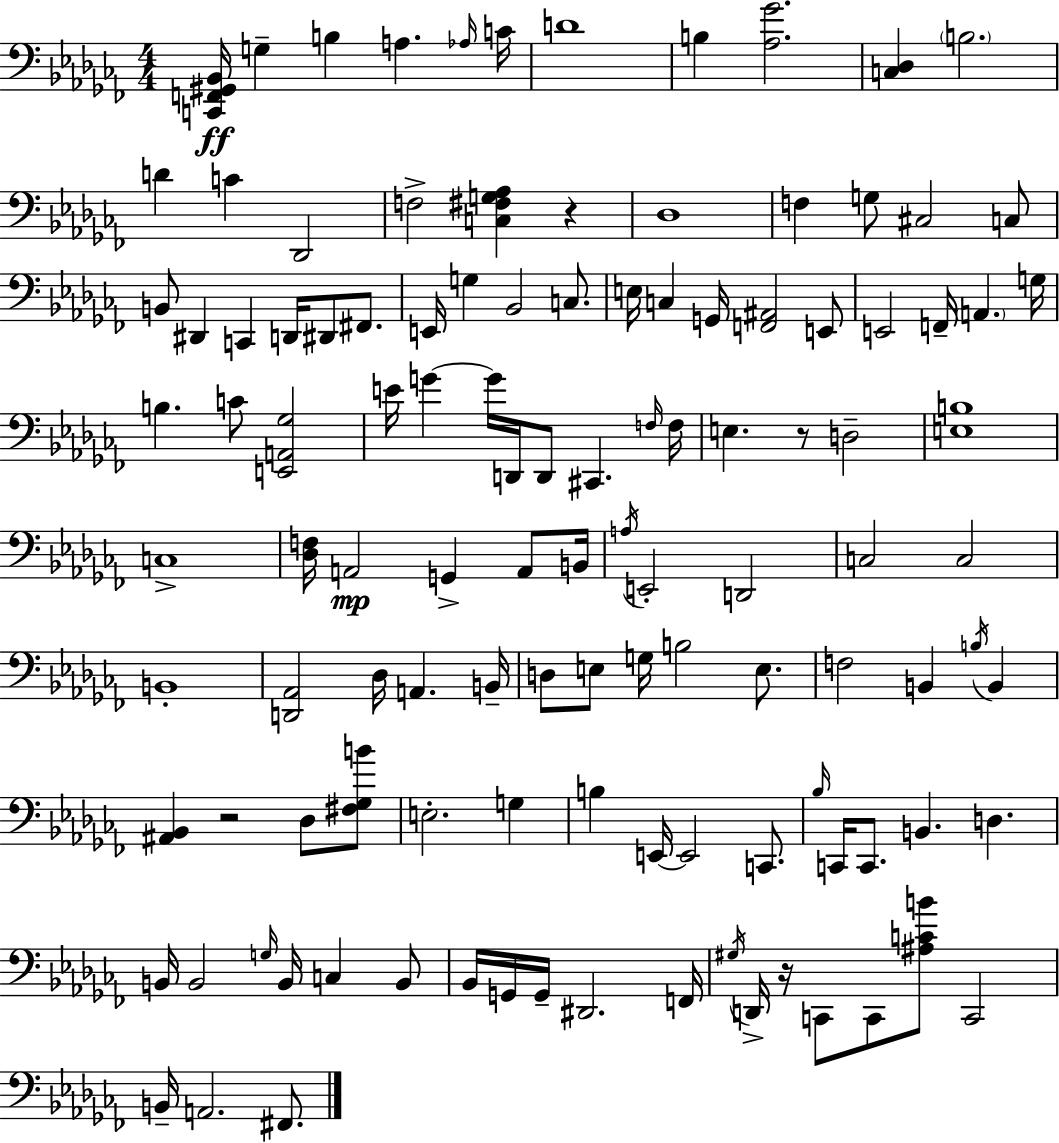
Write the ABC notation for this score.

X:1
T:
M:4/4
L:1/8
K:Abm clef=bass
!ff![=C,,=F,,^G,,B,,]/2 !tenuto!=G,2 =B,2 =A,3 {_A,/2} =C/2 | =D8 | =B,2 [A,G]6 | [=C,D,]2 =B,6 |
=D2 =C2 _D,,4 | !accent!=F,4 [=C,^F,=G,A,]2 z2 | D,8 | =F,2 =G, ^C,4 =C, |
=B,, ^D,,2 =C,,2 =D,,/2 ^D,, ^F,,3/2 | =E,,/2 =G,2 B,,4 =C,3/2 | =E,/2 =C,2 =G,,/2 [=F,,^A,,]4 =E,, | =E,,4 !tenuto!=F,,/2 =A,,3 =G,/2 |
=B,3 =C [=E,,=A,,G,]4 | =E/2 =G2- =G/2 =D,,/2 =D,, ^C,,3 {=F,/2} =F,/2 | =E,3 z !tenuto!=D,4 | [=E,=B,]8 |
!accent!=C,8 | [D,=F,]/2 !mp!=A,,4 !accent!=G,,2 =A,, =B,,/2 | {/=A,/2} .=E,,4 =D,,4 | =C,4 =C,4 |
.=B,,8 | [=D,,A,,]4 _D,/2 =A,,3 !tenuto!=B,,/2 | =D, =E, =G,/2 =B,4 =E,3/2 | =F,4 =B,,2 {/=B,/2} =B,,2 |
[^A,,B,,]2 z4 D, [^F,G,=B] | .=E,6 =G,2 | =B,2 =E,,/2- =E,,4 =C,,3/2 | {B,/2} =C,,/2 =C,,3/2 =B,,3 =D,3 |
=B,,/2 =B,,4 {=G,/2} =B,,/2 =C,2 =B,, | B,,/2 =G,,/2 !tenuto!=G,,/2 ^D,,6 =F,,/2 | {/^G,/2} !accent!=D,,/2 z/2 =C,, =C,, [^A,=C=B] =C,,4 | !tenuto!=B,,/2 =A,,6 ^F,,3/2 |]